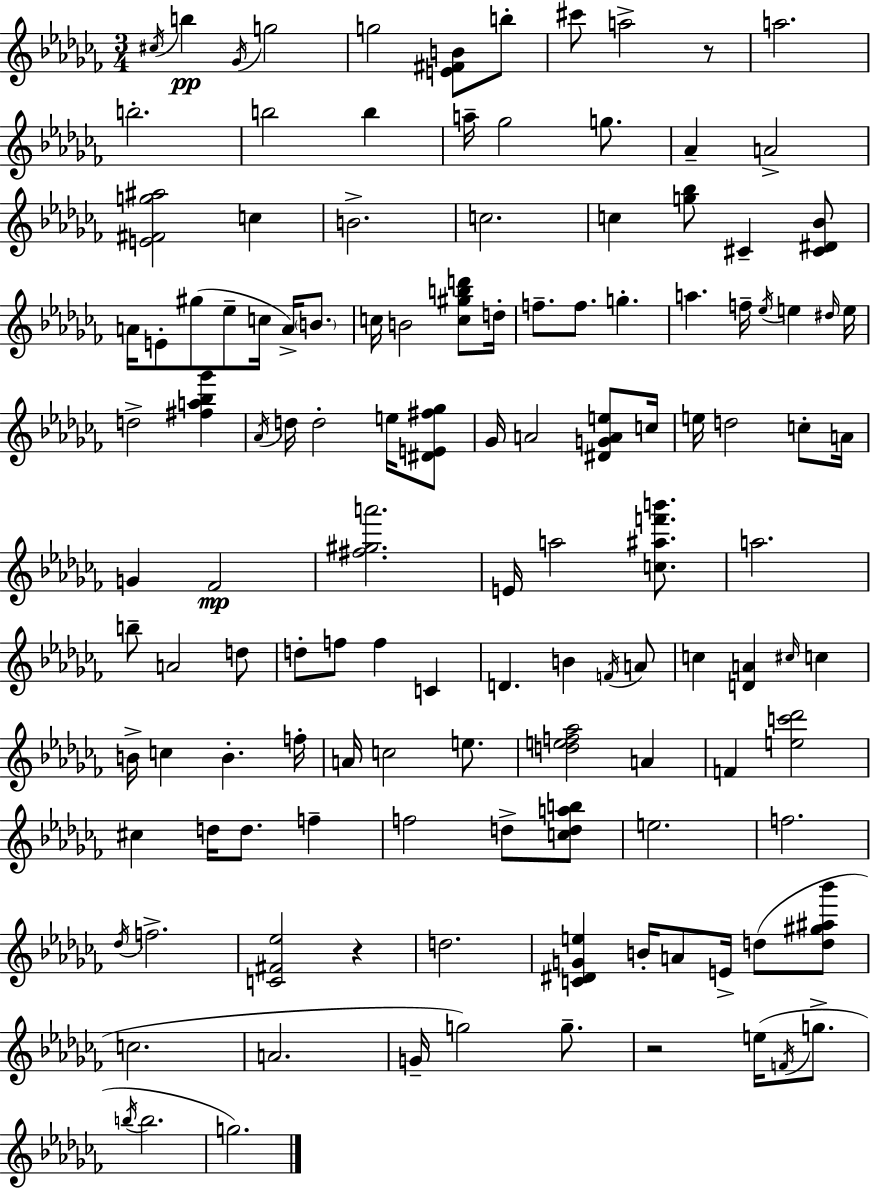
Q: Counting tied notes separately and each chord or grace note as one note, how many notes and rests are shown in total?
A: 127